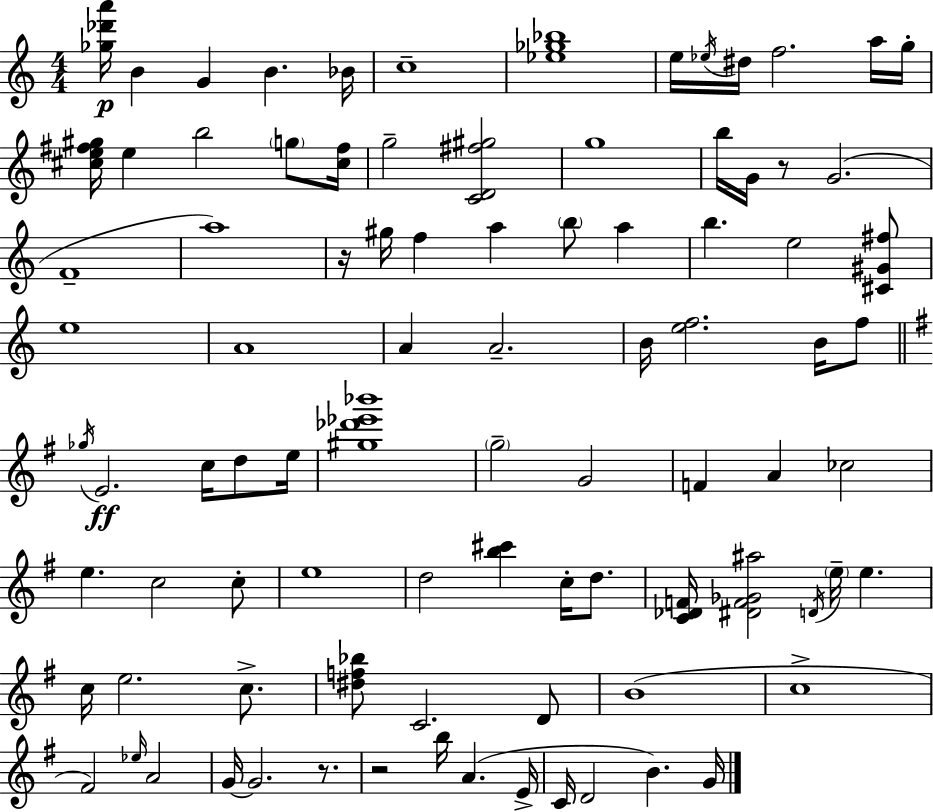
[Gb5,Db6,A6]/s B4/q G4/q B4/q. Bb4/s C5/w [Eb5,Gb5,Bb5]/w E5/s {Eb5/s} D#5/s F5/h. A5/s G5/s [C#5,E5,F#5,G#5]/s E5/q B5/h G5/e [C#5,F#5]/s G5/h [C4,D4,F#5,G#5]/h G5/w B5/s G4/s R/e G4/h. F4/w A5/w R/s G#5/s F5/q A5/q B5/e A5/q B5/q. E5/h [C#4,G#4,F#5]/e E5/w A4/w A4/q A4/h. B4/s [E5,F5]/h. B4/s F5/e {Gb5/s} E4/h. C5/s D5/e E5/s [G#5,Db6,Eb6,Bb6]/w G5/h G4/h F4/q A4/q Cb5/h E5/q. C5/h C5/e E5/w D5/h [B5,C#6]/q C5/s D5/e. [C4,Db4,F4]/s [D#4,F4,Gb4,A#5]/h {D4/s} E5/s E5/q. C5/s E5/h. C5/e. [D#5,F5,Bb5]/e C4/h. D4/e B4/w C5/w F#4/h {Eb5/s} A4/h G4/s G4/h. R/e. R/h B5/s A4/q. E4/s C4/s D4/h B4/q. G4/s